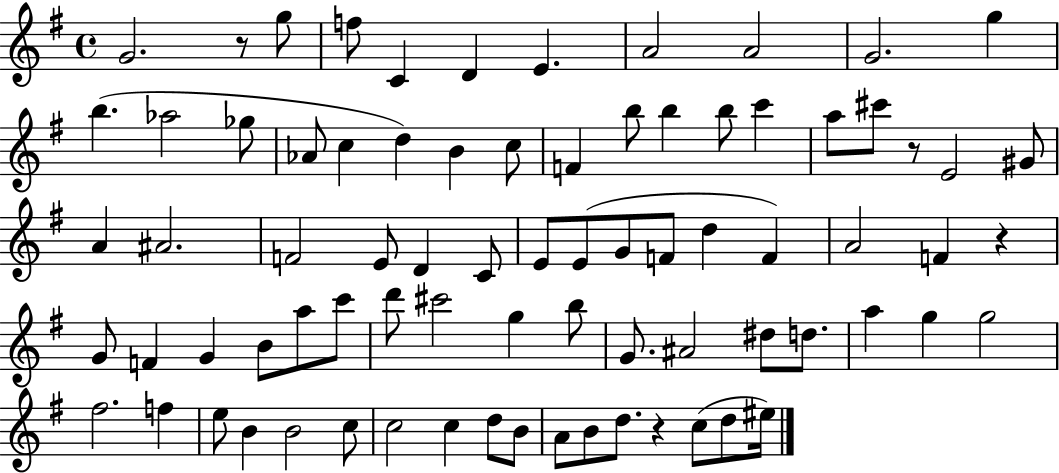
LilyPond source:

{
  \clef treble
  \time 4/4
  \defaultTimeSignature
  \key g \major
  g'2. r8 g''8 | f''8 c'4 d'4 e'4. | a'2 a'2 | g'2. g''4 | \break b''4.( aes''2 ges''8 | aes'8 c''4 d''4) b'4 c''8 | f'4 b''8 b''4 b''8 c'''4 | a''8 cis'''8 r8 e'2 gis'8 | \break a'4 ais'2. | f'2 e'8 d'4 c'8 | e'8 e'8( g'8 f'8 d''4 f'4) | a'2 f'4 r4 | \break g'8 f'4 g'4 b'8 a''8 c'''8 | d'''8 cis'''2 g''4 b''8 | g'8. ais'2 dis''8 d''8. | a''4 g''4 g''2 | \break fis''2. f''4 | e''8 b'4 b'2 c''8 | c''2 c''4 d''8 b'8 | a'8 b'8 d''8. r4 c''8( d''8 eis''16) | \break \bar "|."
}